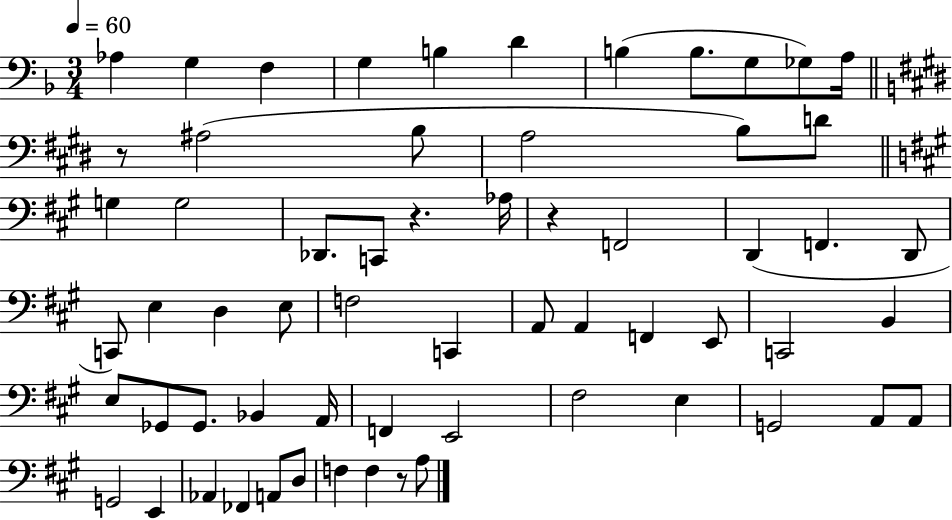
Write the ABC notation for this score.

X:1
T:
M:3/4
L:1/8
Q:1/4=60
K:F clef=bass
_A,2 G,2 F,2 | G,2 =B,2 D2 | (=B,2 =B,3/2 G, _G,) A,/2 ||
K:E clef=bass
z (^A,4 B, | A,4 B,) =D ||
K:A clef=bass
=G,2 =G,4 | _D,,3/2 =C,, z3 _A,/2 | z2 =F,,4 | (D,,2 =F,,3 D,, |
=C,,) E,2 D,2 E, | =F,4 =C,,2 | A,, A,,2 =F,,2 E,, | =C,,4 B,,2 |
E, _G,, _G,,3/2 _B,,2 A,,/2 | =F,,2 E,,4 | F,4 E,2 | =G,,4 A,, A,, |
=G,,4 E,,2 | _A,,2 _F,,2 =A,, D, | =F,2 =F,2 z A, |]